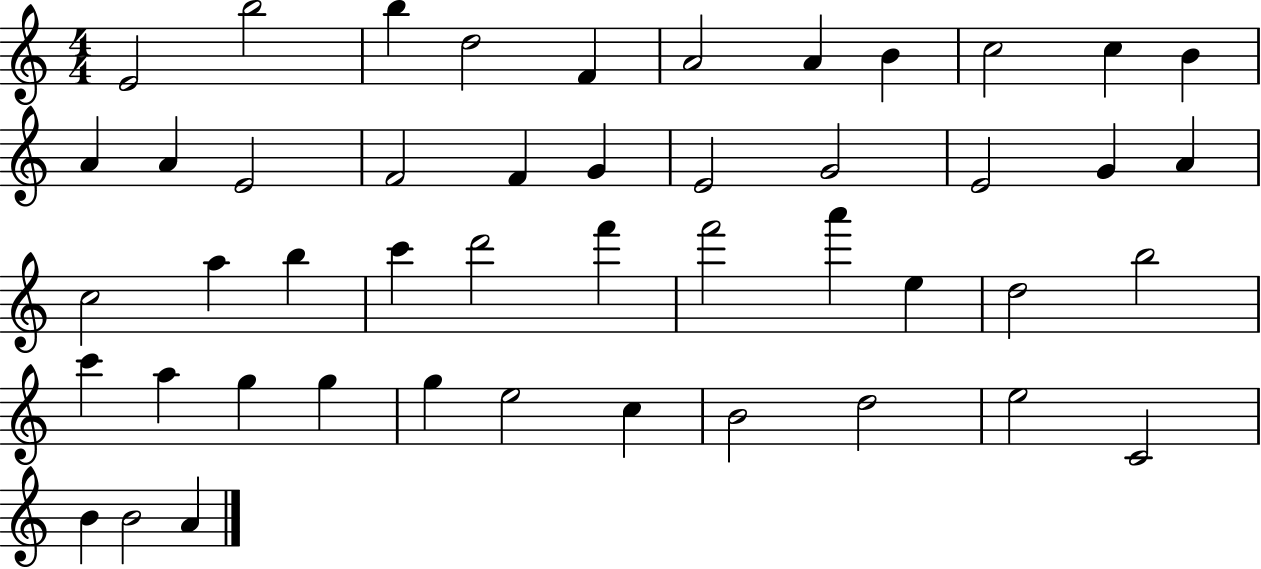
X:1
T:
M:4/4
L:1/8
K:C
E4 b4 | b2 d4 F2 | A4 A2 B2 | c4 c2 B2 |
A2 A2 E4 | F4 F2 G2 | E4 G4 | E4 G2 A2 |
c4 a2 b2 | c'2 d'4 f'2 | f'4 a'2 e2 | d4 b4 |
c'2 a2 g2 g2 | g2 e4 c2 | B4 d4 | e4 C4 |
B2 B4 A2 |]